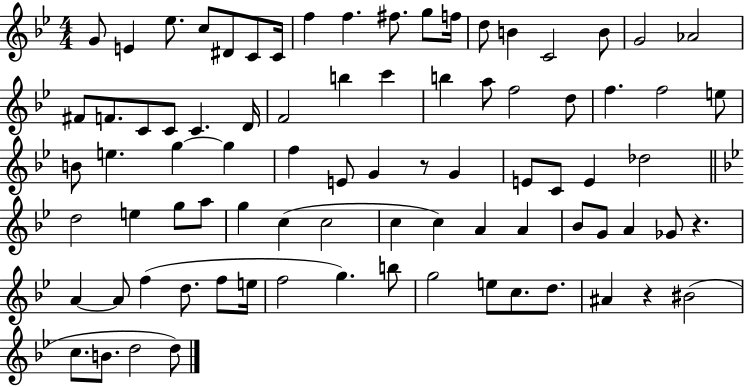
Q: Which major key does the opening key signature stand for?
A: Bb major